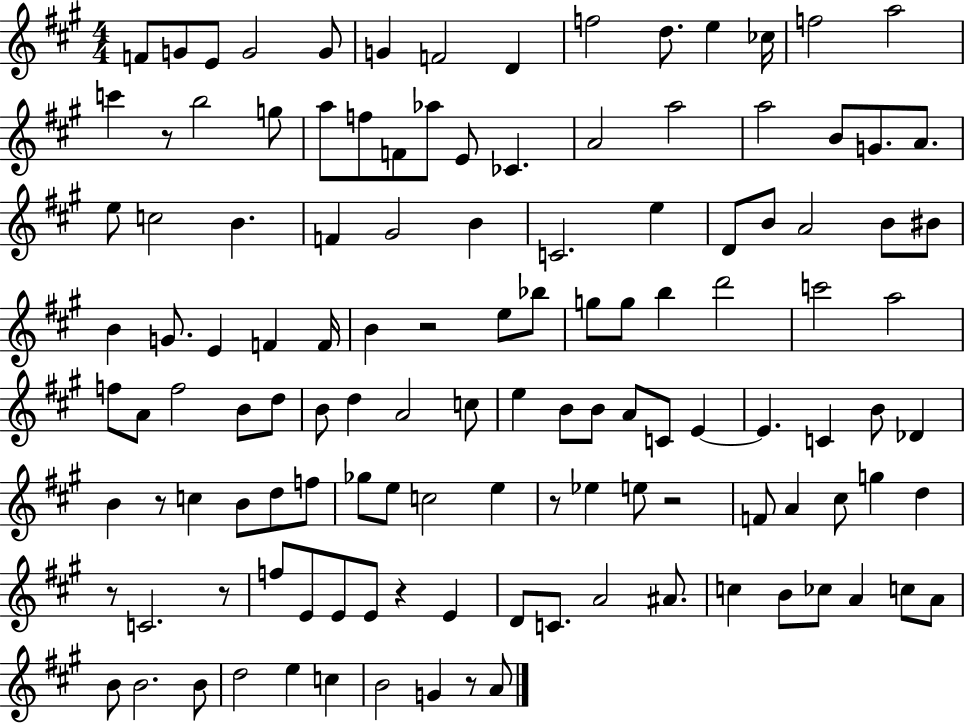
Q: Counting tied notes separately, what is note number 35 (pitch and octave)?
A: B4